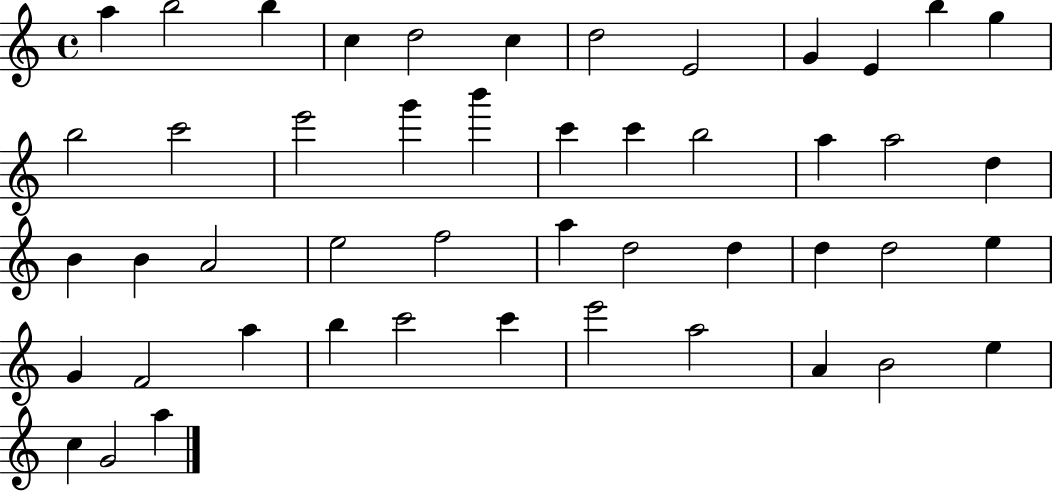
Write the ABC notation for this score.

X:1
T:
M:C
L:1/8
K:C
a2 b4 b2 | c2 d4 c2 | d4 E4 | G2 E2 b2 g2 |
b4 c'4 | e'4 g'2 b'2 | c'2 c'2 b4 | a2 a4 d2 |
B2 B2 A4 | e4 f4 | a2 d4 d2 | d2 d4 e2 |
G2 F4 a2 | b2 c'4 c'2 | e'4 a4 | A2 B4 e2 |
c2 G4 a2 |]